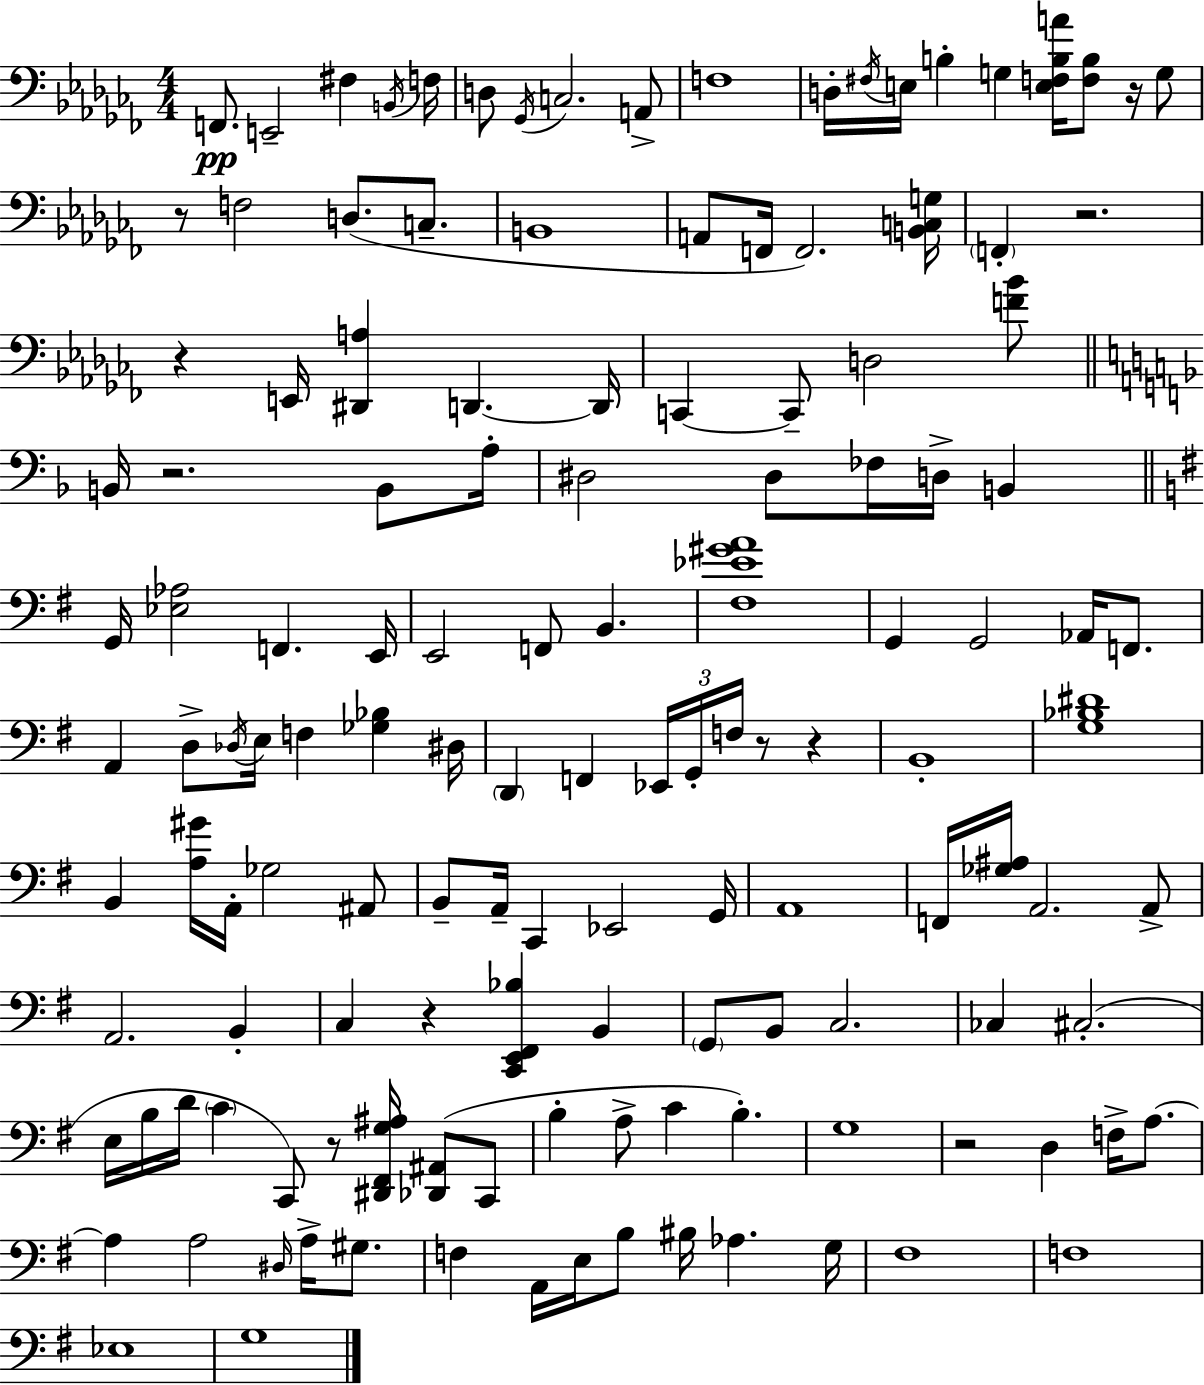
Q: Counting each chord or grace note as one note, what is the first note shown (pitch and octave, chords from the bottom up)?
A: F2